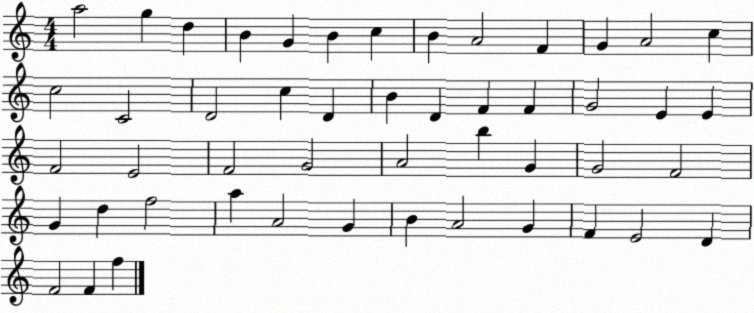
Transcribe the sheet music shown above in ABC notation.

X:1
T:
M:4/4
L:1/8
K:C
a4 g2 d2 | B2 G2 B2 c2 | B2 A4 F2 | G2 A4 c2 |
c4 C4 | D4 c2 D2 | B2 D2 F2 F2 | G4 E2 E2 |
F4 E4 | F4 G4 | A4 b2 G2 | G4 F4 |
G2 d2 f4 | a2 A4 G2 | B2 A4 G2 | F2 E4 D2 |
F4 F2 f2 |]